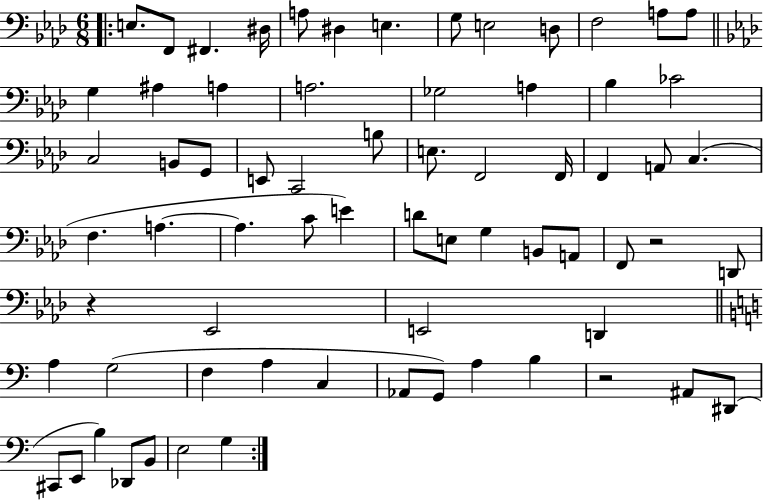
X:1
T:
M:6/8
L:1/8
K:Ab clef=bass
|: =E,3/2 F,, ^F,,3 ^D,/2 | =A, ^D,2 =E,3 | G, =E,4 =D, | F,4 =A, =A, ||
K:Ab clef=bass
G,2 ^A,2 =A,2 | =A,6 | _G,4 =A,2 | B,2 _C4 |
C,4 =B,, G,, | =E,, C,,4 =B, | =E,3/2 F,,4 F,,/2 | F,,2 =A,, (C,3 |
F,3 =A,3- | =A,3 C =E2) | =D =E, G,2 =B,, =A,, | F,, z4 =D,, |
z2 E,,4 | =E,,4 =D,,2 ||
K:C clef=bass
A,2 (G,4 | F,2 A,2 C,2 | _A,, G,,) =A,2 B,2 | z4 ^A,, (^D,, |
^C,, E,, B,2) _D,, B,, | E,4 G,2 :|